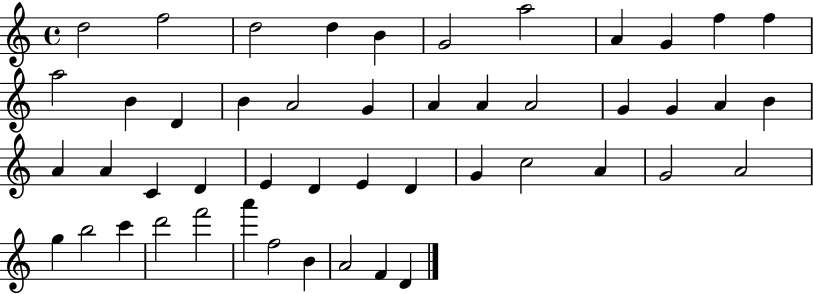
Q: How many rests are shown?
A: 0